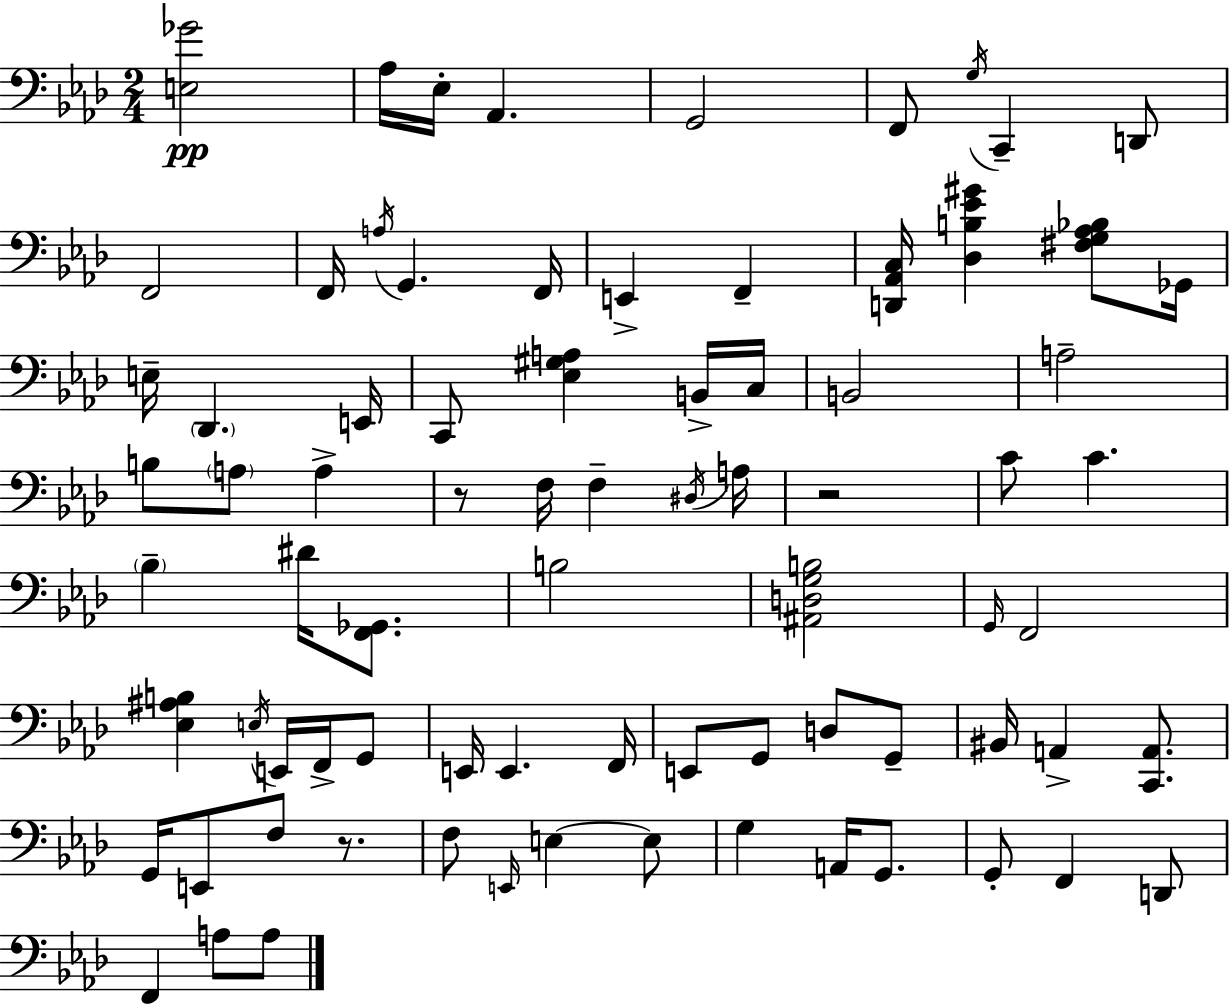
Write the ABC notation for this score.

X:1
T:
M:2/4
L:1/8
K:Fm clef=bass
!pp![=E,_G]4 | A,/2 .E,/2 A,,3 | G,,4 | F,, {/G,/2} !tenuto!C,,2 =D,, |
F,,4 | F,,/2 {/=A,/2} G,,3 F,,/2 | !accent!=E,,2 !tenuto!F,,2 | [=D,,A,,C,]/2 [_D,=B,E^G]2 [^F,=G,A,_B,] _G,,/2 |
!tenuto!=E,/2 D,,3 =E,,/2 | C,, [E,^G,=A,]2 !accent!=B,,/2 C,/2 | =B,,4 | !tenuto!=A,4 |
=B, =A, !accent!=A,2 | z F,/2 !tenuto!F,2 {/^D,/2} =A,/2 | z4 | C C3 |
!tenuto!B,2 ^D/2 [F,,_G,,]3/2 | =B,4 | [^A,,=D,G,=B,]4 | {G,,/2} F,,4 |
[E,^A,=B,]2 {/=E,/2} =E,,/2 !accent!F,,/2 G,, | =E,,/2 =E,,3 F,,/2 | =E,, G,, =D, !tenuto!G,, | ^B,,/2 !accent!=A,,2 [C,,=A,,]3/2 |
G,,/2 =E,, F, z3/2 | F, {=E,,/2} =E,2- =E, | G,2 =A,,/2 G,,3/2 | .G,, F,,2 =D,, |
F,,2 =A, =A, |]